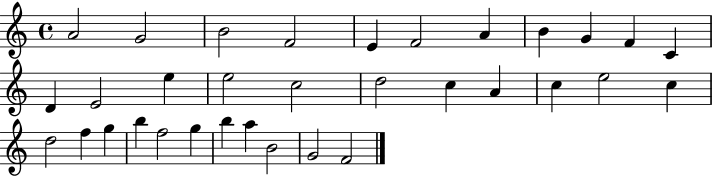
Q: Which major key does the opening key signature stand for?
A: C major